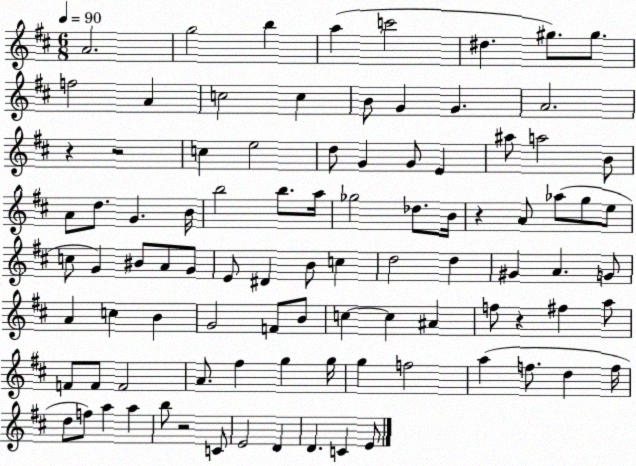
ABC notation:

X:1
T:
M:6/8
L:1/8
Q:1/4=90
K:D
A6 | g4 b2 | (a2 =c'4 | ^d3 ^g3/2) ^g3/2 |
=f4 A2 | =c4 =c2 | B G2 G3 | A6 |
z2 z4 | =c2 e4 | d G2 G E2 | ^a =a4 B |
A d3/2 G3 B/2 | b4 b3/2 a/2 | _g4 _d3/2 B/2 | z2 A (_a g e |
=c G2) ^B A G | E ^D2 B =c2 | d4 d2 | ^G2 A3 =G |
A2 =c2 B2 | G4 =F B | =c2- =c2 ^A2 | =f z2 ^f2 a |
=F =F =F4 | A3/2 f2 g2 g/2 | g2 =f4 | (a2 =f3/2 d2 =f/2 |
d =f) a2 a2 | b z4 =C | E4 D2 | D3 =C2 E |]